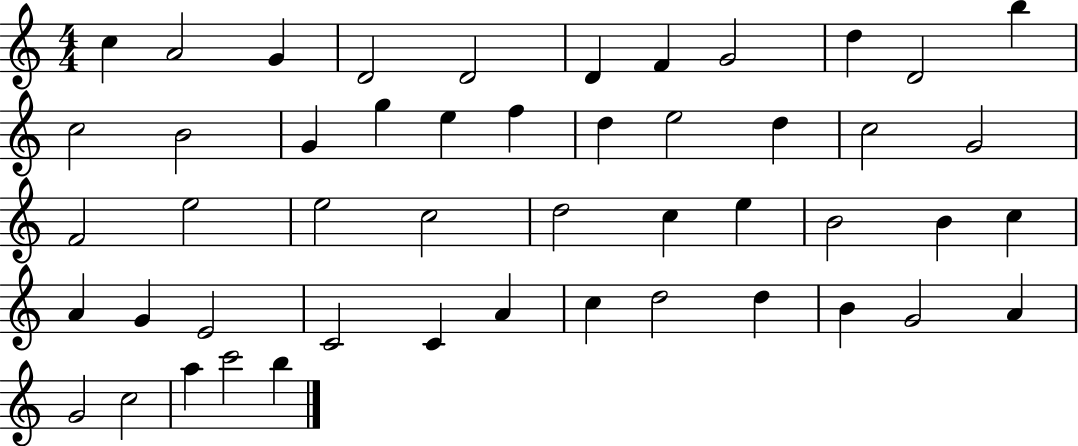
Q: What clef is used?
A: treble